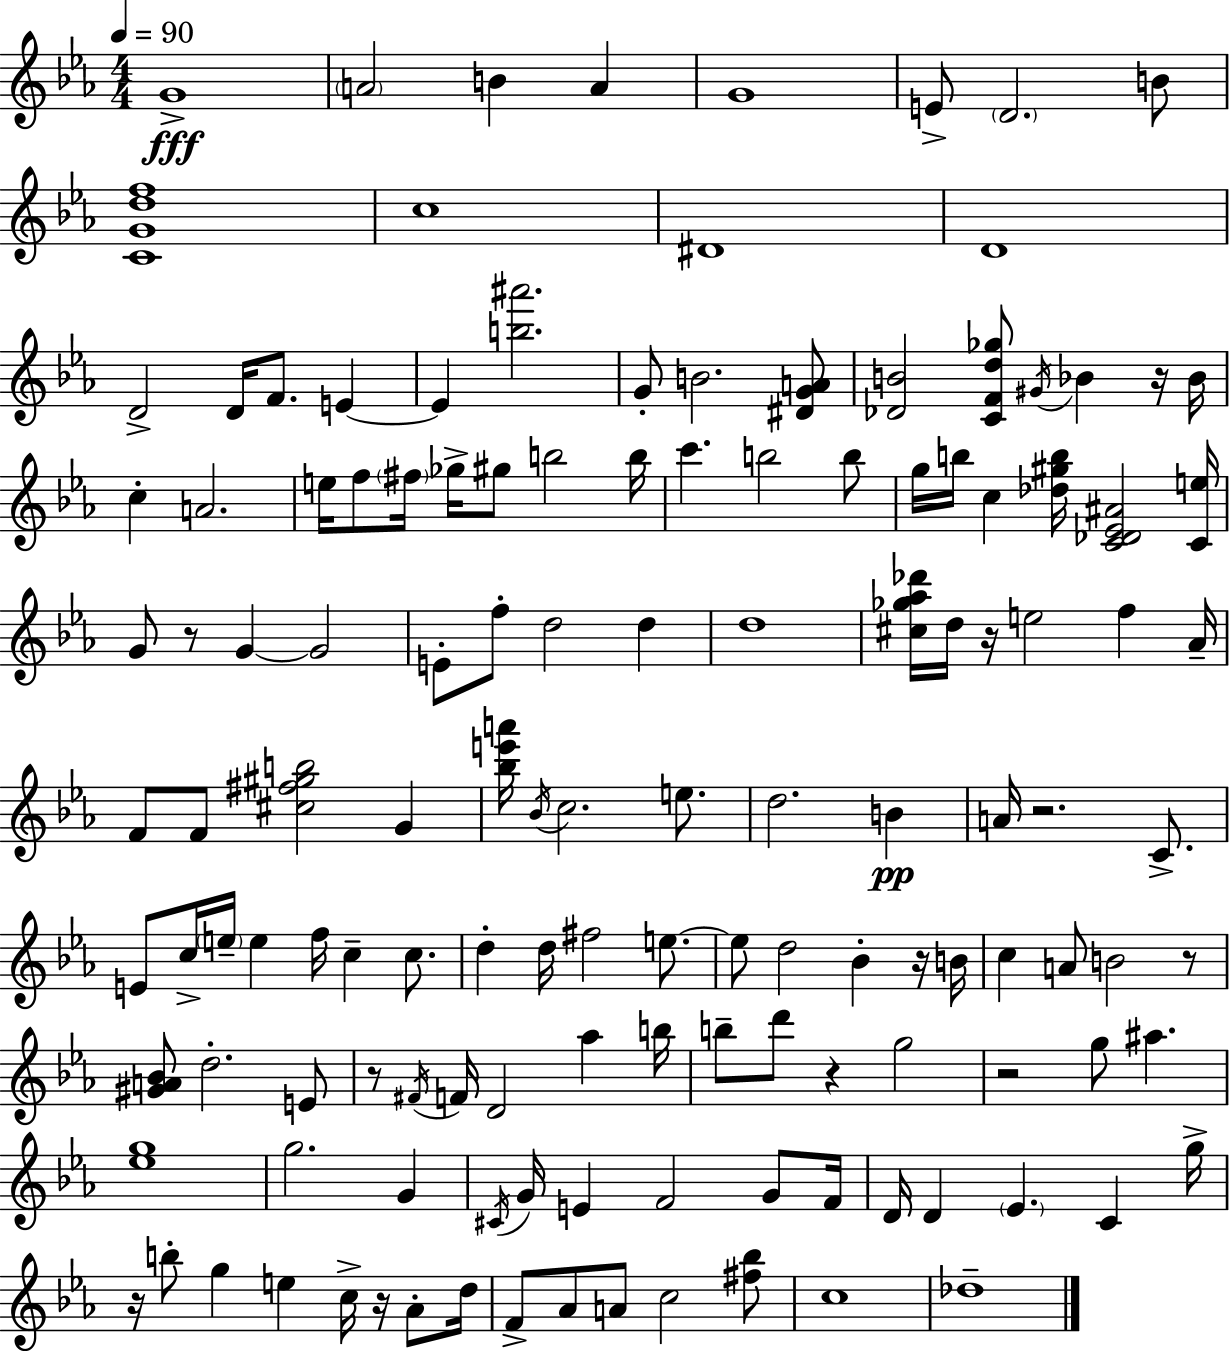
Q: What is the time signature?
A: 4/4